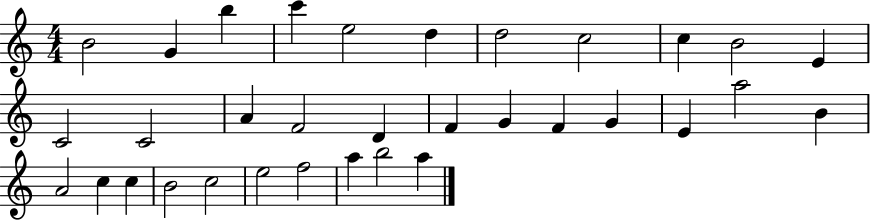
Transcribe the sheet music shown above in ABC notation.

X:1
T:
M:4/4
L:1/8
K:C
B4 G2 b2 | c'2 e4 d2 | d4 c4 | c2 B4 E2 |
C4 C4 | A2 F4 D2 | F2 G2 F2 G2 | E2 a4 B2 |
A4 c2 c2 | B4 c4 | e4 f4 | a2 b4 a2 |]